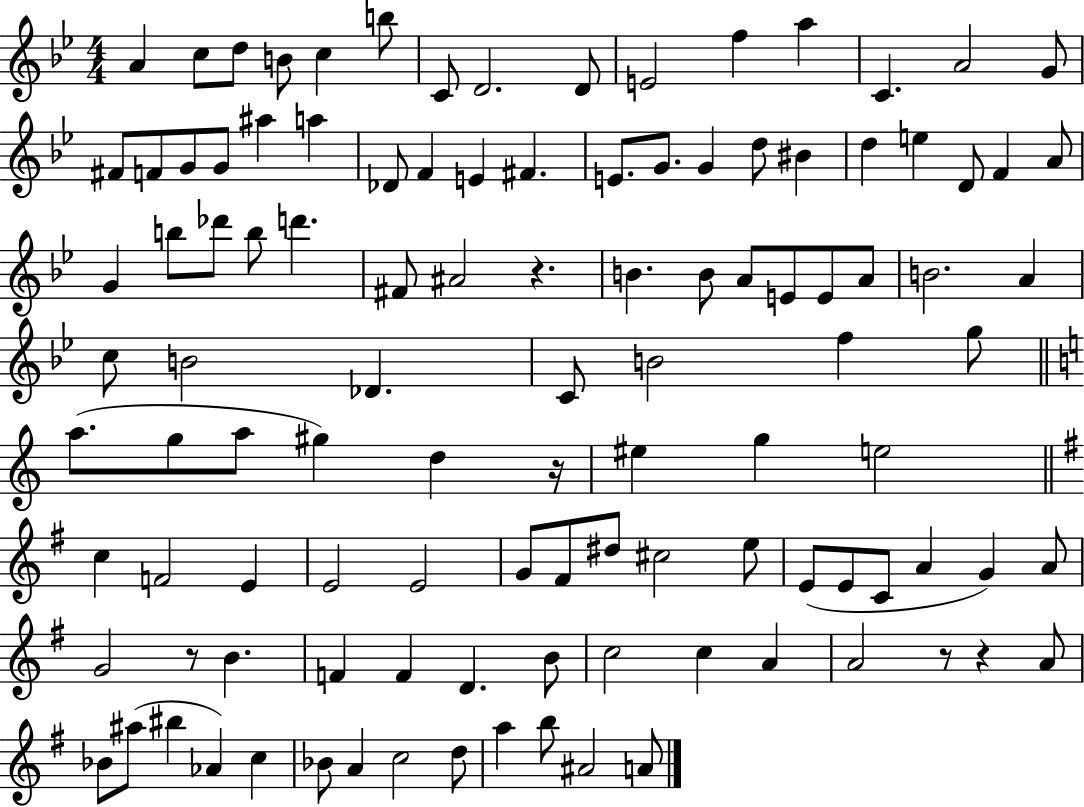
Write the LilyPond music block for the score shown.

{
  \clef treble
  \numericTimeSignature
  \time 4/4
  \key bes \major
  a'4 c''8 d''8 b'8 c''4 b''8 | c'8 d'2. d'8 | e'2 f''4 a''4 | c'4. a'2 g'8 | \break fis'8 f'8 g'8 g'8 ais''4 a''4 | des'8 f'4 e'4 fis'4. | e'8. g'8. g'4 d''8 bis'4 | d''4 e''4 d'8 f'4 a'8 | \break g'4 b''8 des'''8 b''8 d'''4. | fis'8 ais'2 r4. | b'4. b'8 a'8 e'8 e'8 a'8 | b'2. a'4 | \break c''8 b'2 des'4. | c'8 b'2 f''4 g''8 | \bar "||" \break \key a \minor a''8.( g''8 a''8 gis''4) d''4 r16 | eis''4 g''4 e''2 | \bar "||" \break \key g \major c''4 f'2 e'4 | e'2 e'2 | g'8 fis'8 dis''8 cis''2 e''8 | e'8( e'8 c'8 a'4 g'4) a'8 | \break g'2 r8 b'4. | f'4 f'4 d'4. b'8 | c''2 c''4 a'4 | a'2 r8 r4 a'8 | \break bes'8 ais''8( bis''4 aes'4) c''4 | bes'8 a'4 c''2 d''8 | a''4 b''8 ais'2 a'8 | \bar "|."
}